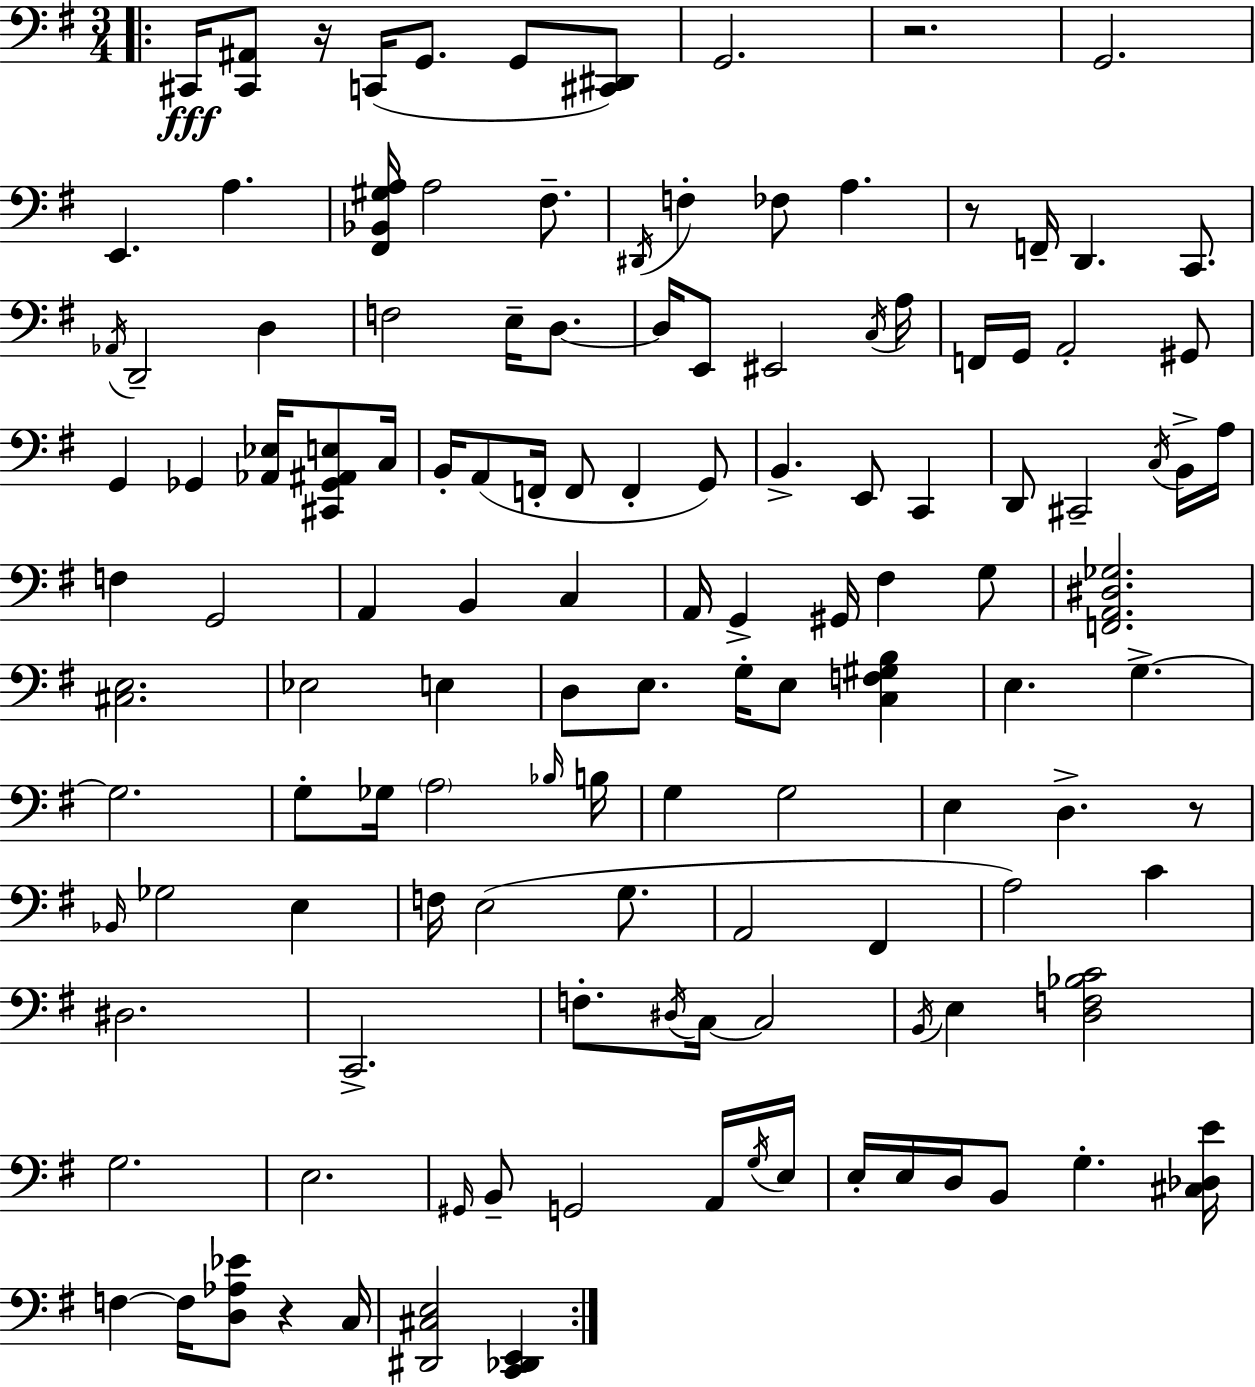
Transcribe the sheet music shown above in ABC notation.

X:1
T:
M:3/4
L:1/8
K:G clef=bass
|: !fff!^C,,/2 [^C,,^A,,] z/2 (=C,,/2 G,,3/2 G,, [^C,,^D,,]) | G,,6 | z6 | G,,6 |
E,,3 A,3 | [F,,_B,,^G,A,]/2 A,4 !tenuto!F,3/2 | {/^D,,/2} .=F,2 _F, A,3 | z !tenuto!=F,,/2 D,,3 C,,3/2 |
{/_A,,/2} !tenuto!D,,4 D,2 | =F,4 !tenuto!E,/2 D,3/2- | D,/2 E,, ^E,,4 {/C,/2} A,/2 | =F,,/2 G,,/2 .A,,4 ^G,, |
G,,2 _G,,2 [_A,,_E,]/2 [^C,,_G,,^A,,=E,] =C,/2 | .B,,/2 (A,, .=F,,/2 =F,, .=F,,2 G,,) | !accent!B,,3 E,, C,,2 | D,, !tenuto!^C,,4 {/=C,/2} !accent!B,,/2 A,/2 |
=F,2 G,,4 | A,,2 B,,2 C,2 | A,,/2 !accent!G,,2 ^G,,/2 F,2 =G, | [=F,,A,,^D,_G,]6 |
[^C,E,]6 | _E,4 =E,2 | D, E,3/2 .G,/2 E, [C,=F,^G,B,]2 | E,3 !accent!G,3- |
G,6 | .G, _G,/2 A,4 {_B,/2} =B,/2 | G,2 G,4 | E,2 !accent!D,3 z |
{_B,,/2} _G,4 E,2 | =F,/2 (E,4 G,3/2 | A,,4 F,,2 | A,4) C2 |
^D,6 | !accent!C,,6 | .=F,3/2 {/^D,/2} C,/2- C,4 | {/B,,/2} E,2 [D,=F,_B,C]4 |
G,6 | E,6 | {^G,,/2} !tenuto!B,, =G,,4 A,,/2 {/=G,/2} E,/2 | .E,/2 E,/2 D,/2 B,, .G,3 [^C,_D,E]/2 |
=F,2- =F,/2 [D,_A,_E] z2 C,/2 | [^D,,^C,E,]4 [=C,,_D,,E,,]2 :|